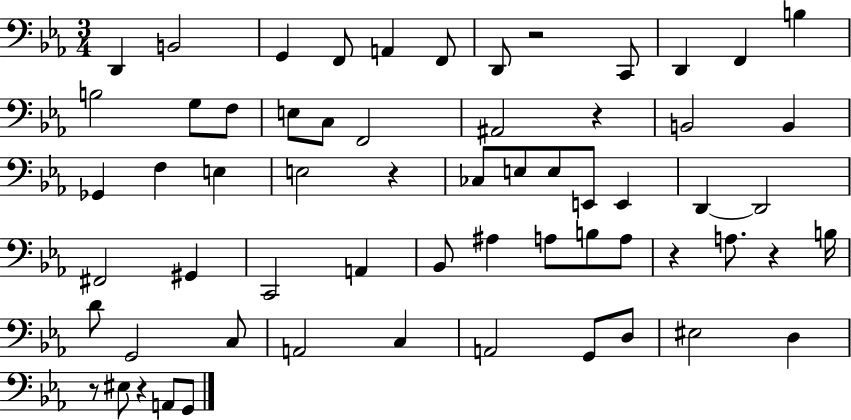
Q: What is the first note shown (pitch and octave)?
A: D2